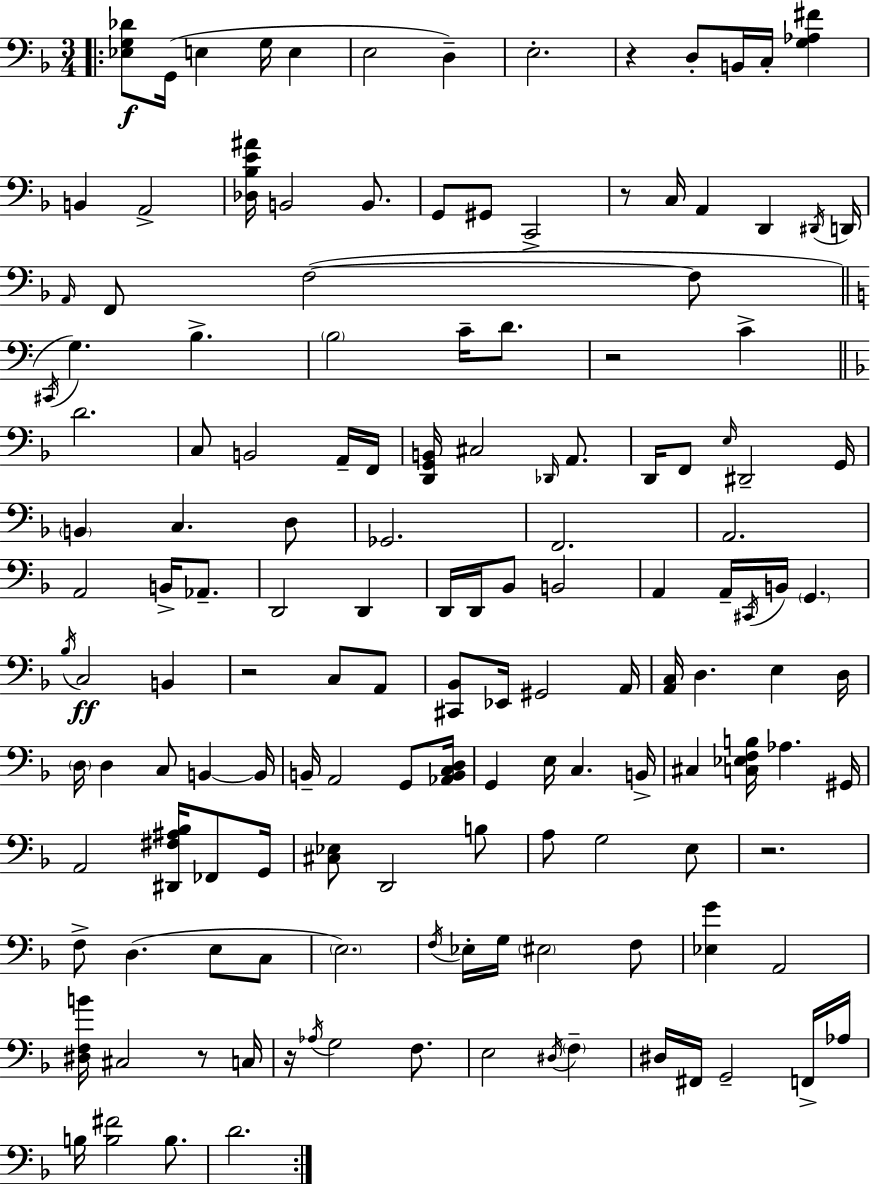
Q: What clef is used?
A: bass